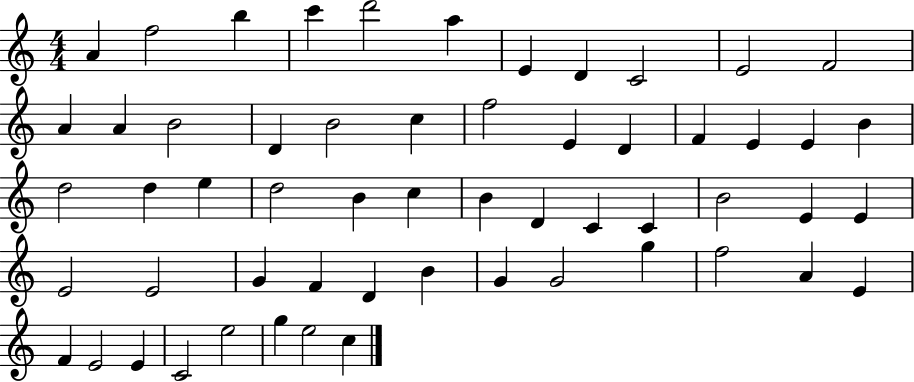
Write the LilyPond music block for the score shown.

{
  \clef treble
  \numericTimeSignature
  \time 4/4
  \key c \major
  a'4 f''2 b''4 | c'''4 d'''2 a''4 | e'4 d'4 c'2 | e'2 f'2 | \break a'4 a'4 b'2 | d'4 b'2 c''4 | f''2 e'4 d'4 | f'4 e'4 e'4 b'4 | \break d''2 d''4 e''4 | d''2 b'4 c''4 | b'4 d'4 c'4 c'4 | b'2 e'4 e'4 | \break e'2 e'2 | g'4 f'4 d'4 b'4 | g'4 g'2 g''4 | f''2 a'4 e'4 | \break f'4 e'2 e'4 | c'2 e''2 | g''4 e''2 c''4 | \bar "|."
}